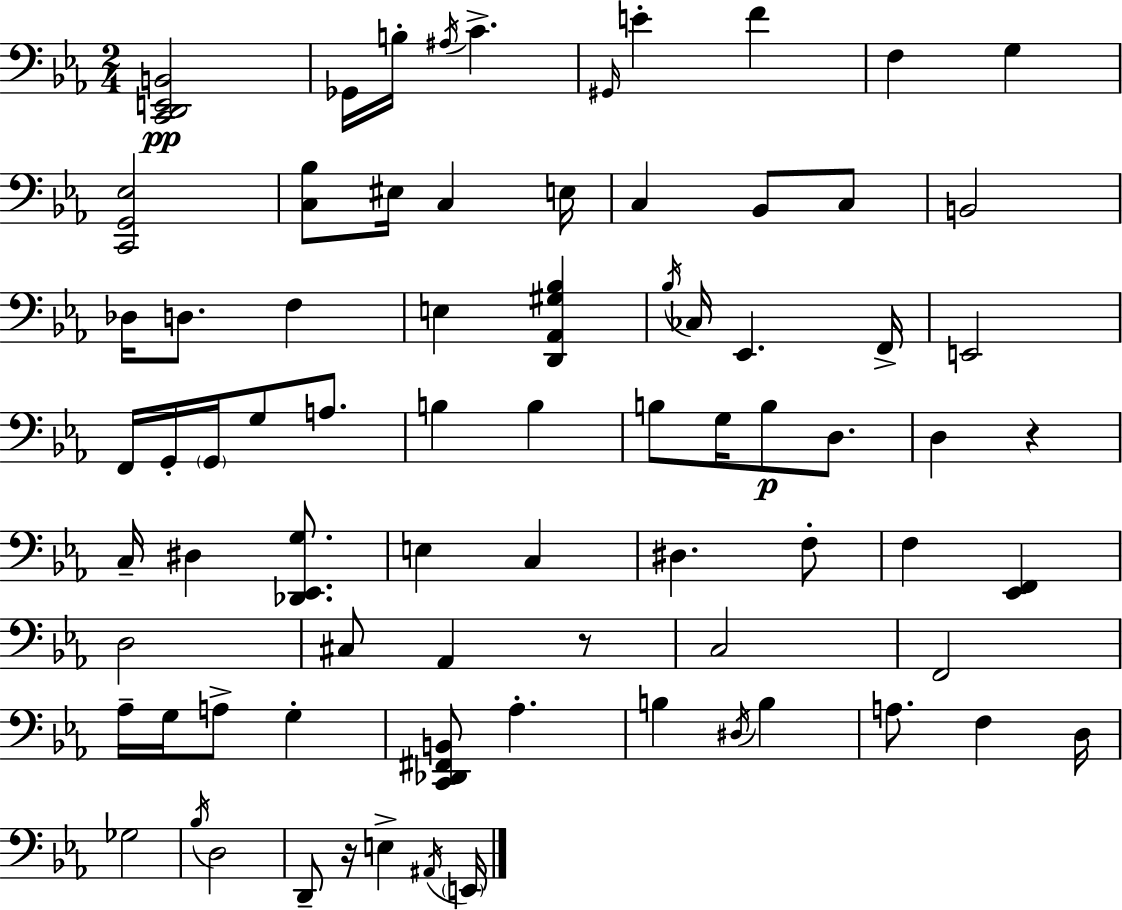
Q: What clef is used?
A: bass